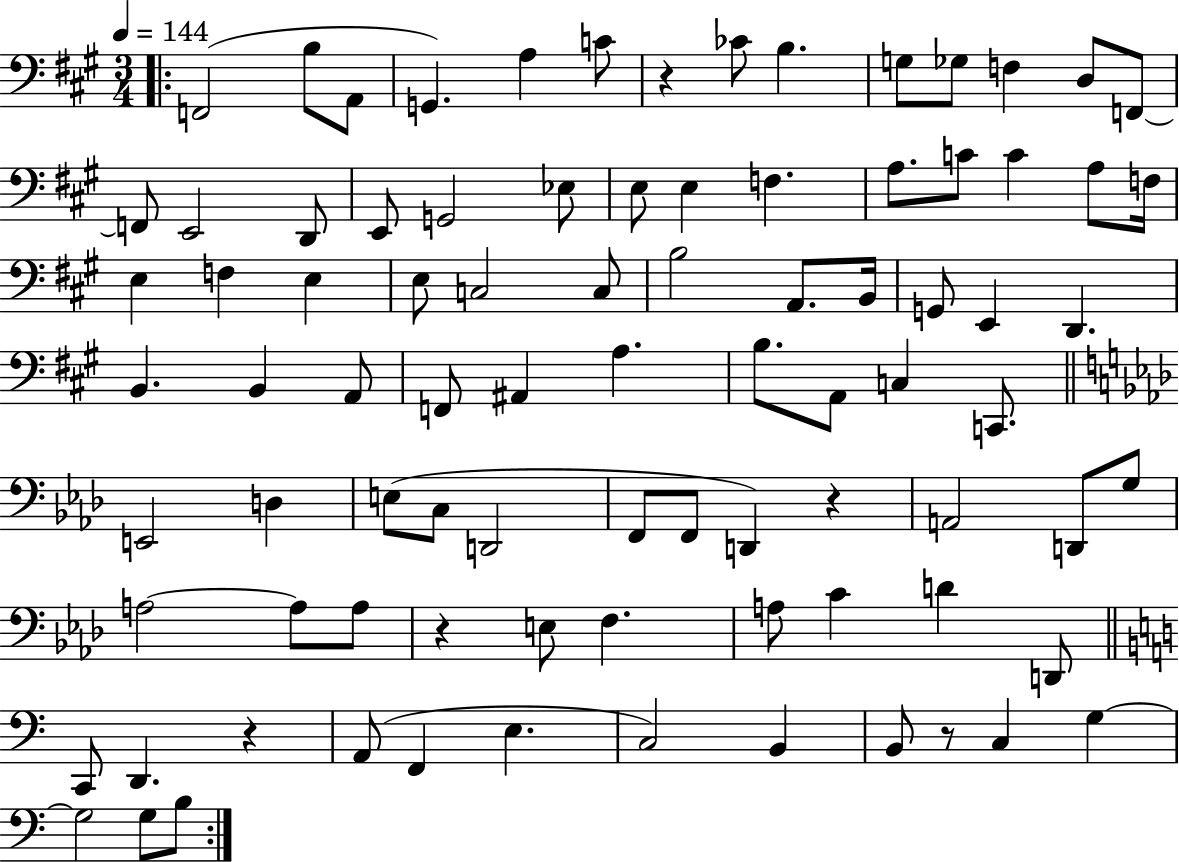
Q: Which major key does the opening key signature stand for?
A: A major